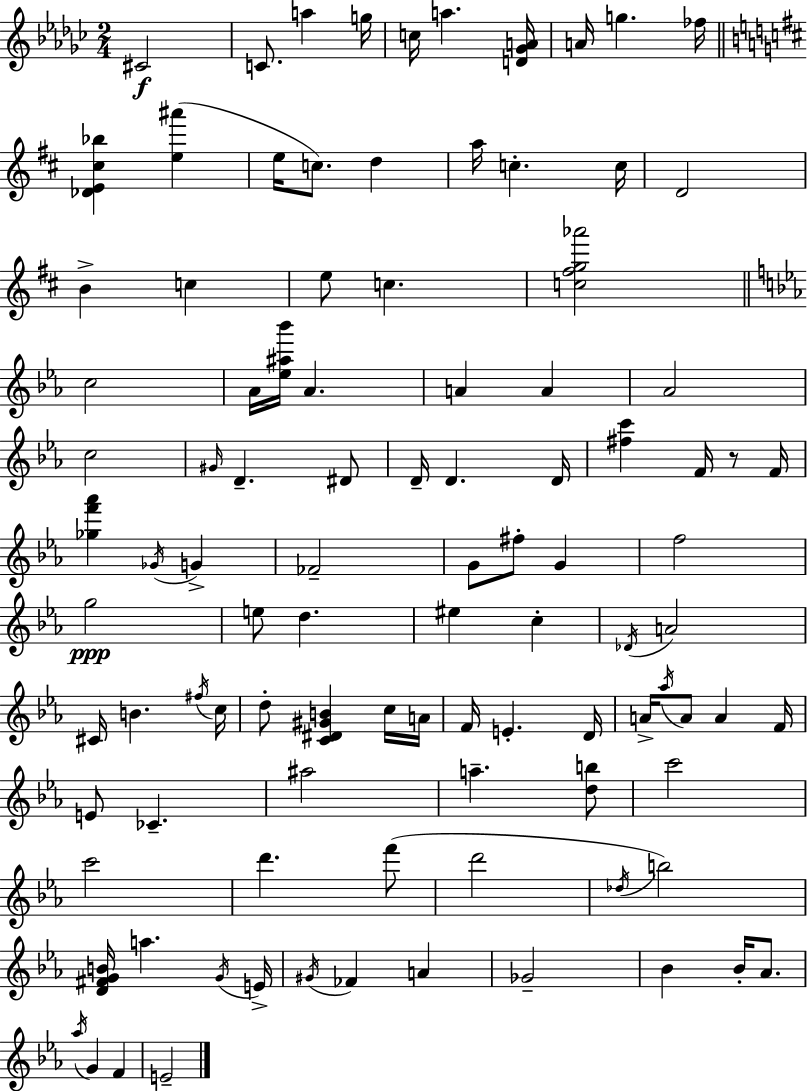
{
  \clef treble
  \numericTimeSignature
  \time 2/4
  \key ees \minor
  cis'2\f | c'8. a''4 g''16 | c''16 a''4. <d' ges' a'>16 | a'16 g''4. fes''16 | \break \bar "||" \break \key b \minor <des' e' cis'' bes''>4 <e'' ais'''>4( | e''16 c''8.) d''4 | a''16 c''4.-. c''16 | d'2 | \break b'4-> c''4 | e''8 c''4. | <c'' fis'' g'' aes'''>2 | \bar "||" \break \key ees \major c''2 | aes'16 <ees'' ais'' bes'''>16 aes'4. | a'4 a'4 | aes'2 | \break c''2 | \grace { gis'16 } d'4.-- dis'8 | d'16-- d'4. d'16 | <fis'' c'''>4 f'16 r8 f'16 | \break <ges'' f''' aes'''>4 \acciaccatura { ges'16 } g'4-> | fes'2-- | g'8 fis''8-. g'4 | f''2 | \break g''2\ppp | e''8 d''4. | eis''4 c''4-. | \acciaccatura { des'16 } a'2 | \break cis'16 b'4. \acciaccatura { fis''16 } c''16 | d''8-. <c' dis' gis' b'>4 c''16 a'16 | f'16 e'4.-. d'16 | a'16-> \acciaccatura { aes''16 } a'8 a'4 f'16 | \break e'8 ces'4.-- | ais''2 | a''4.-- <d'' b''>8 | c'''2 | \break c'''2 | d'''4. f'''8( | d'''2 | \acciaccatura { des''16 } b''2) | \break <d' fis' g' b'>16 a''4. \acciaccatura { g'16 } e'16-> | \acciaccatura { gis'16 } fes'4 a'4 | ges'2-- | bes'4 bes'16-. aes'8. | \break \acciaccatura { aes''16 } g'4 f'4 | e'2-- | \bar "|."
}